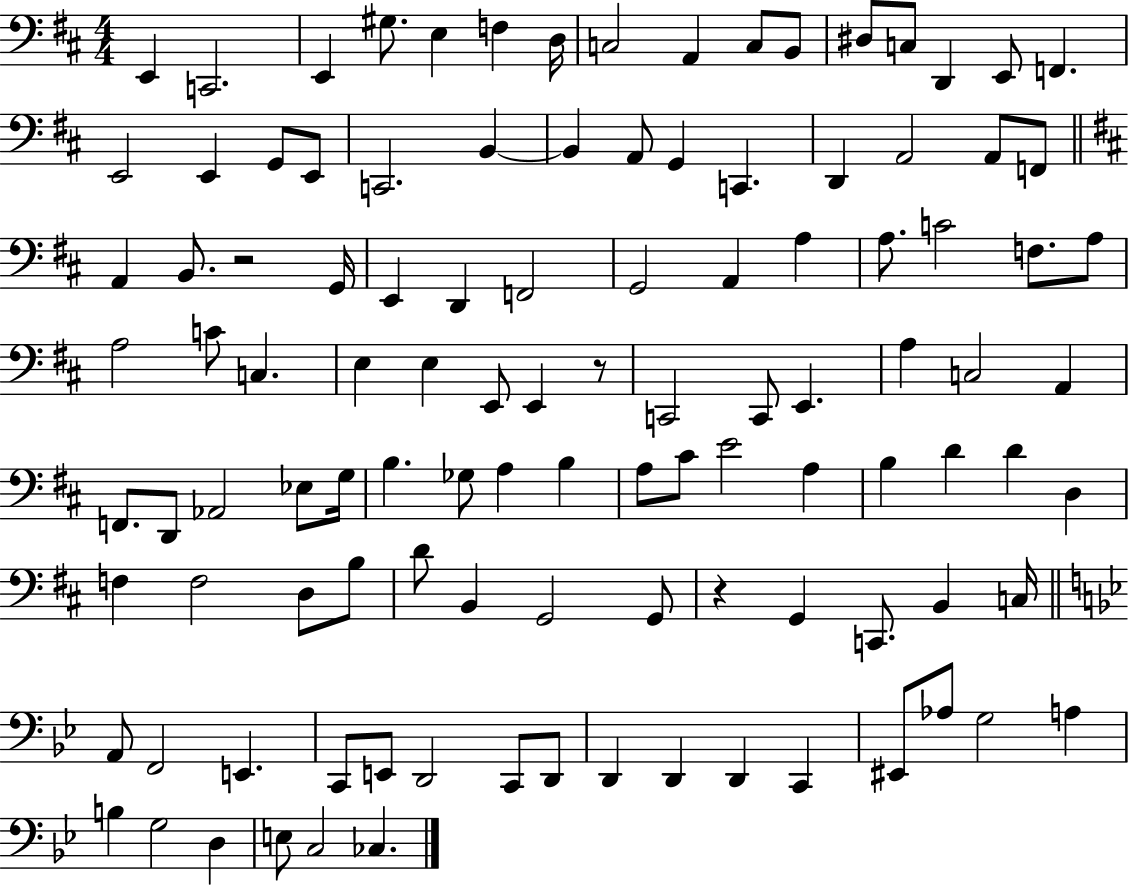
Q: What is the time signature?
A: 4/4